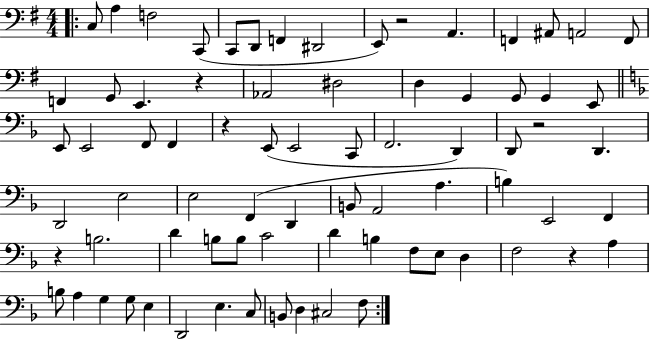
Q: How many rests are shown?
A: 6